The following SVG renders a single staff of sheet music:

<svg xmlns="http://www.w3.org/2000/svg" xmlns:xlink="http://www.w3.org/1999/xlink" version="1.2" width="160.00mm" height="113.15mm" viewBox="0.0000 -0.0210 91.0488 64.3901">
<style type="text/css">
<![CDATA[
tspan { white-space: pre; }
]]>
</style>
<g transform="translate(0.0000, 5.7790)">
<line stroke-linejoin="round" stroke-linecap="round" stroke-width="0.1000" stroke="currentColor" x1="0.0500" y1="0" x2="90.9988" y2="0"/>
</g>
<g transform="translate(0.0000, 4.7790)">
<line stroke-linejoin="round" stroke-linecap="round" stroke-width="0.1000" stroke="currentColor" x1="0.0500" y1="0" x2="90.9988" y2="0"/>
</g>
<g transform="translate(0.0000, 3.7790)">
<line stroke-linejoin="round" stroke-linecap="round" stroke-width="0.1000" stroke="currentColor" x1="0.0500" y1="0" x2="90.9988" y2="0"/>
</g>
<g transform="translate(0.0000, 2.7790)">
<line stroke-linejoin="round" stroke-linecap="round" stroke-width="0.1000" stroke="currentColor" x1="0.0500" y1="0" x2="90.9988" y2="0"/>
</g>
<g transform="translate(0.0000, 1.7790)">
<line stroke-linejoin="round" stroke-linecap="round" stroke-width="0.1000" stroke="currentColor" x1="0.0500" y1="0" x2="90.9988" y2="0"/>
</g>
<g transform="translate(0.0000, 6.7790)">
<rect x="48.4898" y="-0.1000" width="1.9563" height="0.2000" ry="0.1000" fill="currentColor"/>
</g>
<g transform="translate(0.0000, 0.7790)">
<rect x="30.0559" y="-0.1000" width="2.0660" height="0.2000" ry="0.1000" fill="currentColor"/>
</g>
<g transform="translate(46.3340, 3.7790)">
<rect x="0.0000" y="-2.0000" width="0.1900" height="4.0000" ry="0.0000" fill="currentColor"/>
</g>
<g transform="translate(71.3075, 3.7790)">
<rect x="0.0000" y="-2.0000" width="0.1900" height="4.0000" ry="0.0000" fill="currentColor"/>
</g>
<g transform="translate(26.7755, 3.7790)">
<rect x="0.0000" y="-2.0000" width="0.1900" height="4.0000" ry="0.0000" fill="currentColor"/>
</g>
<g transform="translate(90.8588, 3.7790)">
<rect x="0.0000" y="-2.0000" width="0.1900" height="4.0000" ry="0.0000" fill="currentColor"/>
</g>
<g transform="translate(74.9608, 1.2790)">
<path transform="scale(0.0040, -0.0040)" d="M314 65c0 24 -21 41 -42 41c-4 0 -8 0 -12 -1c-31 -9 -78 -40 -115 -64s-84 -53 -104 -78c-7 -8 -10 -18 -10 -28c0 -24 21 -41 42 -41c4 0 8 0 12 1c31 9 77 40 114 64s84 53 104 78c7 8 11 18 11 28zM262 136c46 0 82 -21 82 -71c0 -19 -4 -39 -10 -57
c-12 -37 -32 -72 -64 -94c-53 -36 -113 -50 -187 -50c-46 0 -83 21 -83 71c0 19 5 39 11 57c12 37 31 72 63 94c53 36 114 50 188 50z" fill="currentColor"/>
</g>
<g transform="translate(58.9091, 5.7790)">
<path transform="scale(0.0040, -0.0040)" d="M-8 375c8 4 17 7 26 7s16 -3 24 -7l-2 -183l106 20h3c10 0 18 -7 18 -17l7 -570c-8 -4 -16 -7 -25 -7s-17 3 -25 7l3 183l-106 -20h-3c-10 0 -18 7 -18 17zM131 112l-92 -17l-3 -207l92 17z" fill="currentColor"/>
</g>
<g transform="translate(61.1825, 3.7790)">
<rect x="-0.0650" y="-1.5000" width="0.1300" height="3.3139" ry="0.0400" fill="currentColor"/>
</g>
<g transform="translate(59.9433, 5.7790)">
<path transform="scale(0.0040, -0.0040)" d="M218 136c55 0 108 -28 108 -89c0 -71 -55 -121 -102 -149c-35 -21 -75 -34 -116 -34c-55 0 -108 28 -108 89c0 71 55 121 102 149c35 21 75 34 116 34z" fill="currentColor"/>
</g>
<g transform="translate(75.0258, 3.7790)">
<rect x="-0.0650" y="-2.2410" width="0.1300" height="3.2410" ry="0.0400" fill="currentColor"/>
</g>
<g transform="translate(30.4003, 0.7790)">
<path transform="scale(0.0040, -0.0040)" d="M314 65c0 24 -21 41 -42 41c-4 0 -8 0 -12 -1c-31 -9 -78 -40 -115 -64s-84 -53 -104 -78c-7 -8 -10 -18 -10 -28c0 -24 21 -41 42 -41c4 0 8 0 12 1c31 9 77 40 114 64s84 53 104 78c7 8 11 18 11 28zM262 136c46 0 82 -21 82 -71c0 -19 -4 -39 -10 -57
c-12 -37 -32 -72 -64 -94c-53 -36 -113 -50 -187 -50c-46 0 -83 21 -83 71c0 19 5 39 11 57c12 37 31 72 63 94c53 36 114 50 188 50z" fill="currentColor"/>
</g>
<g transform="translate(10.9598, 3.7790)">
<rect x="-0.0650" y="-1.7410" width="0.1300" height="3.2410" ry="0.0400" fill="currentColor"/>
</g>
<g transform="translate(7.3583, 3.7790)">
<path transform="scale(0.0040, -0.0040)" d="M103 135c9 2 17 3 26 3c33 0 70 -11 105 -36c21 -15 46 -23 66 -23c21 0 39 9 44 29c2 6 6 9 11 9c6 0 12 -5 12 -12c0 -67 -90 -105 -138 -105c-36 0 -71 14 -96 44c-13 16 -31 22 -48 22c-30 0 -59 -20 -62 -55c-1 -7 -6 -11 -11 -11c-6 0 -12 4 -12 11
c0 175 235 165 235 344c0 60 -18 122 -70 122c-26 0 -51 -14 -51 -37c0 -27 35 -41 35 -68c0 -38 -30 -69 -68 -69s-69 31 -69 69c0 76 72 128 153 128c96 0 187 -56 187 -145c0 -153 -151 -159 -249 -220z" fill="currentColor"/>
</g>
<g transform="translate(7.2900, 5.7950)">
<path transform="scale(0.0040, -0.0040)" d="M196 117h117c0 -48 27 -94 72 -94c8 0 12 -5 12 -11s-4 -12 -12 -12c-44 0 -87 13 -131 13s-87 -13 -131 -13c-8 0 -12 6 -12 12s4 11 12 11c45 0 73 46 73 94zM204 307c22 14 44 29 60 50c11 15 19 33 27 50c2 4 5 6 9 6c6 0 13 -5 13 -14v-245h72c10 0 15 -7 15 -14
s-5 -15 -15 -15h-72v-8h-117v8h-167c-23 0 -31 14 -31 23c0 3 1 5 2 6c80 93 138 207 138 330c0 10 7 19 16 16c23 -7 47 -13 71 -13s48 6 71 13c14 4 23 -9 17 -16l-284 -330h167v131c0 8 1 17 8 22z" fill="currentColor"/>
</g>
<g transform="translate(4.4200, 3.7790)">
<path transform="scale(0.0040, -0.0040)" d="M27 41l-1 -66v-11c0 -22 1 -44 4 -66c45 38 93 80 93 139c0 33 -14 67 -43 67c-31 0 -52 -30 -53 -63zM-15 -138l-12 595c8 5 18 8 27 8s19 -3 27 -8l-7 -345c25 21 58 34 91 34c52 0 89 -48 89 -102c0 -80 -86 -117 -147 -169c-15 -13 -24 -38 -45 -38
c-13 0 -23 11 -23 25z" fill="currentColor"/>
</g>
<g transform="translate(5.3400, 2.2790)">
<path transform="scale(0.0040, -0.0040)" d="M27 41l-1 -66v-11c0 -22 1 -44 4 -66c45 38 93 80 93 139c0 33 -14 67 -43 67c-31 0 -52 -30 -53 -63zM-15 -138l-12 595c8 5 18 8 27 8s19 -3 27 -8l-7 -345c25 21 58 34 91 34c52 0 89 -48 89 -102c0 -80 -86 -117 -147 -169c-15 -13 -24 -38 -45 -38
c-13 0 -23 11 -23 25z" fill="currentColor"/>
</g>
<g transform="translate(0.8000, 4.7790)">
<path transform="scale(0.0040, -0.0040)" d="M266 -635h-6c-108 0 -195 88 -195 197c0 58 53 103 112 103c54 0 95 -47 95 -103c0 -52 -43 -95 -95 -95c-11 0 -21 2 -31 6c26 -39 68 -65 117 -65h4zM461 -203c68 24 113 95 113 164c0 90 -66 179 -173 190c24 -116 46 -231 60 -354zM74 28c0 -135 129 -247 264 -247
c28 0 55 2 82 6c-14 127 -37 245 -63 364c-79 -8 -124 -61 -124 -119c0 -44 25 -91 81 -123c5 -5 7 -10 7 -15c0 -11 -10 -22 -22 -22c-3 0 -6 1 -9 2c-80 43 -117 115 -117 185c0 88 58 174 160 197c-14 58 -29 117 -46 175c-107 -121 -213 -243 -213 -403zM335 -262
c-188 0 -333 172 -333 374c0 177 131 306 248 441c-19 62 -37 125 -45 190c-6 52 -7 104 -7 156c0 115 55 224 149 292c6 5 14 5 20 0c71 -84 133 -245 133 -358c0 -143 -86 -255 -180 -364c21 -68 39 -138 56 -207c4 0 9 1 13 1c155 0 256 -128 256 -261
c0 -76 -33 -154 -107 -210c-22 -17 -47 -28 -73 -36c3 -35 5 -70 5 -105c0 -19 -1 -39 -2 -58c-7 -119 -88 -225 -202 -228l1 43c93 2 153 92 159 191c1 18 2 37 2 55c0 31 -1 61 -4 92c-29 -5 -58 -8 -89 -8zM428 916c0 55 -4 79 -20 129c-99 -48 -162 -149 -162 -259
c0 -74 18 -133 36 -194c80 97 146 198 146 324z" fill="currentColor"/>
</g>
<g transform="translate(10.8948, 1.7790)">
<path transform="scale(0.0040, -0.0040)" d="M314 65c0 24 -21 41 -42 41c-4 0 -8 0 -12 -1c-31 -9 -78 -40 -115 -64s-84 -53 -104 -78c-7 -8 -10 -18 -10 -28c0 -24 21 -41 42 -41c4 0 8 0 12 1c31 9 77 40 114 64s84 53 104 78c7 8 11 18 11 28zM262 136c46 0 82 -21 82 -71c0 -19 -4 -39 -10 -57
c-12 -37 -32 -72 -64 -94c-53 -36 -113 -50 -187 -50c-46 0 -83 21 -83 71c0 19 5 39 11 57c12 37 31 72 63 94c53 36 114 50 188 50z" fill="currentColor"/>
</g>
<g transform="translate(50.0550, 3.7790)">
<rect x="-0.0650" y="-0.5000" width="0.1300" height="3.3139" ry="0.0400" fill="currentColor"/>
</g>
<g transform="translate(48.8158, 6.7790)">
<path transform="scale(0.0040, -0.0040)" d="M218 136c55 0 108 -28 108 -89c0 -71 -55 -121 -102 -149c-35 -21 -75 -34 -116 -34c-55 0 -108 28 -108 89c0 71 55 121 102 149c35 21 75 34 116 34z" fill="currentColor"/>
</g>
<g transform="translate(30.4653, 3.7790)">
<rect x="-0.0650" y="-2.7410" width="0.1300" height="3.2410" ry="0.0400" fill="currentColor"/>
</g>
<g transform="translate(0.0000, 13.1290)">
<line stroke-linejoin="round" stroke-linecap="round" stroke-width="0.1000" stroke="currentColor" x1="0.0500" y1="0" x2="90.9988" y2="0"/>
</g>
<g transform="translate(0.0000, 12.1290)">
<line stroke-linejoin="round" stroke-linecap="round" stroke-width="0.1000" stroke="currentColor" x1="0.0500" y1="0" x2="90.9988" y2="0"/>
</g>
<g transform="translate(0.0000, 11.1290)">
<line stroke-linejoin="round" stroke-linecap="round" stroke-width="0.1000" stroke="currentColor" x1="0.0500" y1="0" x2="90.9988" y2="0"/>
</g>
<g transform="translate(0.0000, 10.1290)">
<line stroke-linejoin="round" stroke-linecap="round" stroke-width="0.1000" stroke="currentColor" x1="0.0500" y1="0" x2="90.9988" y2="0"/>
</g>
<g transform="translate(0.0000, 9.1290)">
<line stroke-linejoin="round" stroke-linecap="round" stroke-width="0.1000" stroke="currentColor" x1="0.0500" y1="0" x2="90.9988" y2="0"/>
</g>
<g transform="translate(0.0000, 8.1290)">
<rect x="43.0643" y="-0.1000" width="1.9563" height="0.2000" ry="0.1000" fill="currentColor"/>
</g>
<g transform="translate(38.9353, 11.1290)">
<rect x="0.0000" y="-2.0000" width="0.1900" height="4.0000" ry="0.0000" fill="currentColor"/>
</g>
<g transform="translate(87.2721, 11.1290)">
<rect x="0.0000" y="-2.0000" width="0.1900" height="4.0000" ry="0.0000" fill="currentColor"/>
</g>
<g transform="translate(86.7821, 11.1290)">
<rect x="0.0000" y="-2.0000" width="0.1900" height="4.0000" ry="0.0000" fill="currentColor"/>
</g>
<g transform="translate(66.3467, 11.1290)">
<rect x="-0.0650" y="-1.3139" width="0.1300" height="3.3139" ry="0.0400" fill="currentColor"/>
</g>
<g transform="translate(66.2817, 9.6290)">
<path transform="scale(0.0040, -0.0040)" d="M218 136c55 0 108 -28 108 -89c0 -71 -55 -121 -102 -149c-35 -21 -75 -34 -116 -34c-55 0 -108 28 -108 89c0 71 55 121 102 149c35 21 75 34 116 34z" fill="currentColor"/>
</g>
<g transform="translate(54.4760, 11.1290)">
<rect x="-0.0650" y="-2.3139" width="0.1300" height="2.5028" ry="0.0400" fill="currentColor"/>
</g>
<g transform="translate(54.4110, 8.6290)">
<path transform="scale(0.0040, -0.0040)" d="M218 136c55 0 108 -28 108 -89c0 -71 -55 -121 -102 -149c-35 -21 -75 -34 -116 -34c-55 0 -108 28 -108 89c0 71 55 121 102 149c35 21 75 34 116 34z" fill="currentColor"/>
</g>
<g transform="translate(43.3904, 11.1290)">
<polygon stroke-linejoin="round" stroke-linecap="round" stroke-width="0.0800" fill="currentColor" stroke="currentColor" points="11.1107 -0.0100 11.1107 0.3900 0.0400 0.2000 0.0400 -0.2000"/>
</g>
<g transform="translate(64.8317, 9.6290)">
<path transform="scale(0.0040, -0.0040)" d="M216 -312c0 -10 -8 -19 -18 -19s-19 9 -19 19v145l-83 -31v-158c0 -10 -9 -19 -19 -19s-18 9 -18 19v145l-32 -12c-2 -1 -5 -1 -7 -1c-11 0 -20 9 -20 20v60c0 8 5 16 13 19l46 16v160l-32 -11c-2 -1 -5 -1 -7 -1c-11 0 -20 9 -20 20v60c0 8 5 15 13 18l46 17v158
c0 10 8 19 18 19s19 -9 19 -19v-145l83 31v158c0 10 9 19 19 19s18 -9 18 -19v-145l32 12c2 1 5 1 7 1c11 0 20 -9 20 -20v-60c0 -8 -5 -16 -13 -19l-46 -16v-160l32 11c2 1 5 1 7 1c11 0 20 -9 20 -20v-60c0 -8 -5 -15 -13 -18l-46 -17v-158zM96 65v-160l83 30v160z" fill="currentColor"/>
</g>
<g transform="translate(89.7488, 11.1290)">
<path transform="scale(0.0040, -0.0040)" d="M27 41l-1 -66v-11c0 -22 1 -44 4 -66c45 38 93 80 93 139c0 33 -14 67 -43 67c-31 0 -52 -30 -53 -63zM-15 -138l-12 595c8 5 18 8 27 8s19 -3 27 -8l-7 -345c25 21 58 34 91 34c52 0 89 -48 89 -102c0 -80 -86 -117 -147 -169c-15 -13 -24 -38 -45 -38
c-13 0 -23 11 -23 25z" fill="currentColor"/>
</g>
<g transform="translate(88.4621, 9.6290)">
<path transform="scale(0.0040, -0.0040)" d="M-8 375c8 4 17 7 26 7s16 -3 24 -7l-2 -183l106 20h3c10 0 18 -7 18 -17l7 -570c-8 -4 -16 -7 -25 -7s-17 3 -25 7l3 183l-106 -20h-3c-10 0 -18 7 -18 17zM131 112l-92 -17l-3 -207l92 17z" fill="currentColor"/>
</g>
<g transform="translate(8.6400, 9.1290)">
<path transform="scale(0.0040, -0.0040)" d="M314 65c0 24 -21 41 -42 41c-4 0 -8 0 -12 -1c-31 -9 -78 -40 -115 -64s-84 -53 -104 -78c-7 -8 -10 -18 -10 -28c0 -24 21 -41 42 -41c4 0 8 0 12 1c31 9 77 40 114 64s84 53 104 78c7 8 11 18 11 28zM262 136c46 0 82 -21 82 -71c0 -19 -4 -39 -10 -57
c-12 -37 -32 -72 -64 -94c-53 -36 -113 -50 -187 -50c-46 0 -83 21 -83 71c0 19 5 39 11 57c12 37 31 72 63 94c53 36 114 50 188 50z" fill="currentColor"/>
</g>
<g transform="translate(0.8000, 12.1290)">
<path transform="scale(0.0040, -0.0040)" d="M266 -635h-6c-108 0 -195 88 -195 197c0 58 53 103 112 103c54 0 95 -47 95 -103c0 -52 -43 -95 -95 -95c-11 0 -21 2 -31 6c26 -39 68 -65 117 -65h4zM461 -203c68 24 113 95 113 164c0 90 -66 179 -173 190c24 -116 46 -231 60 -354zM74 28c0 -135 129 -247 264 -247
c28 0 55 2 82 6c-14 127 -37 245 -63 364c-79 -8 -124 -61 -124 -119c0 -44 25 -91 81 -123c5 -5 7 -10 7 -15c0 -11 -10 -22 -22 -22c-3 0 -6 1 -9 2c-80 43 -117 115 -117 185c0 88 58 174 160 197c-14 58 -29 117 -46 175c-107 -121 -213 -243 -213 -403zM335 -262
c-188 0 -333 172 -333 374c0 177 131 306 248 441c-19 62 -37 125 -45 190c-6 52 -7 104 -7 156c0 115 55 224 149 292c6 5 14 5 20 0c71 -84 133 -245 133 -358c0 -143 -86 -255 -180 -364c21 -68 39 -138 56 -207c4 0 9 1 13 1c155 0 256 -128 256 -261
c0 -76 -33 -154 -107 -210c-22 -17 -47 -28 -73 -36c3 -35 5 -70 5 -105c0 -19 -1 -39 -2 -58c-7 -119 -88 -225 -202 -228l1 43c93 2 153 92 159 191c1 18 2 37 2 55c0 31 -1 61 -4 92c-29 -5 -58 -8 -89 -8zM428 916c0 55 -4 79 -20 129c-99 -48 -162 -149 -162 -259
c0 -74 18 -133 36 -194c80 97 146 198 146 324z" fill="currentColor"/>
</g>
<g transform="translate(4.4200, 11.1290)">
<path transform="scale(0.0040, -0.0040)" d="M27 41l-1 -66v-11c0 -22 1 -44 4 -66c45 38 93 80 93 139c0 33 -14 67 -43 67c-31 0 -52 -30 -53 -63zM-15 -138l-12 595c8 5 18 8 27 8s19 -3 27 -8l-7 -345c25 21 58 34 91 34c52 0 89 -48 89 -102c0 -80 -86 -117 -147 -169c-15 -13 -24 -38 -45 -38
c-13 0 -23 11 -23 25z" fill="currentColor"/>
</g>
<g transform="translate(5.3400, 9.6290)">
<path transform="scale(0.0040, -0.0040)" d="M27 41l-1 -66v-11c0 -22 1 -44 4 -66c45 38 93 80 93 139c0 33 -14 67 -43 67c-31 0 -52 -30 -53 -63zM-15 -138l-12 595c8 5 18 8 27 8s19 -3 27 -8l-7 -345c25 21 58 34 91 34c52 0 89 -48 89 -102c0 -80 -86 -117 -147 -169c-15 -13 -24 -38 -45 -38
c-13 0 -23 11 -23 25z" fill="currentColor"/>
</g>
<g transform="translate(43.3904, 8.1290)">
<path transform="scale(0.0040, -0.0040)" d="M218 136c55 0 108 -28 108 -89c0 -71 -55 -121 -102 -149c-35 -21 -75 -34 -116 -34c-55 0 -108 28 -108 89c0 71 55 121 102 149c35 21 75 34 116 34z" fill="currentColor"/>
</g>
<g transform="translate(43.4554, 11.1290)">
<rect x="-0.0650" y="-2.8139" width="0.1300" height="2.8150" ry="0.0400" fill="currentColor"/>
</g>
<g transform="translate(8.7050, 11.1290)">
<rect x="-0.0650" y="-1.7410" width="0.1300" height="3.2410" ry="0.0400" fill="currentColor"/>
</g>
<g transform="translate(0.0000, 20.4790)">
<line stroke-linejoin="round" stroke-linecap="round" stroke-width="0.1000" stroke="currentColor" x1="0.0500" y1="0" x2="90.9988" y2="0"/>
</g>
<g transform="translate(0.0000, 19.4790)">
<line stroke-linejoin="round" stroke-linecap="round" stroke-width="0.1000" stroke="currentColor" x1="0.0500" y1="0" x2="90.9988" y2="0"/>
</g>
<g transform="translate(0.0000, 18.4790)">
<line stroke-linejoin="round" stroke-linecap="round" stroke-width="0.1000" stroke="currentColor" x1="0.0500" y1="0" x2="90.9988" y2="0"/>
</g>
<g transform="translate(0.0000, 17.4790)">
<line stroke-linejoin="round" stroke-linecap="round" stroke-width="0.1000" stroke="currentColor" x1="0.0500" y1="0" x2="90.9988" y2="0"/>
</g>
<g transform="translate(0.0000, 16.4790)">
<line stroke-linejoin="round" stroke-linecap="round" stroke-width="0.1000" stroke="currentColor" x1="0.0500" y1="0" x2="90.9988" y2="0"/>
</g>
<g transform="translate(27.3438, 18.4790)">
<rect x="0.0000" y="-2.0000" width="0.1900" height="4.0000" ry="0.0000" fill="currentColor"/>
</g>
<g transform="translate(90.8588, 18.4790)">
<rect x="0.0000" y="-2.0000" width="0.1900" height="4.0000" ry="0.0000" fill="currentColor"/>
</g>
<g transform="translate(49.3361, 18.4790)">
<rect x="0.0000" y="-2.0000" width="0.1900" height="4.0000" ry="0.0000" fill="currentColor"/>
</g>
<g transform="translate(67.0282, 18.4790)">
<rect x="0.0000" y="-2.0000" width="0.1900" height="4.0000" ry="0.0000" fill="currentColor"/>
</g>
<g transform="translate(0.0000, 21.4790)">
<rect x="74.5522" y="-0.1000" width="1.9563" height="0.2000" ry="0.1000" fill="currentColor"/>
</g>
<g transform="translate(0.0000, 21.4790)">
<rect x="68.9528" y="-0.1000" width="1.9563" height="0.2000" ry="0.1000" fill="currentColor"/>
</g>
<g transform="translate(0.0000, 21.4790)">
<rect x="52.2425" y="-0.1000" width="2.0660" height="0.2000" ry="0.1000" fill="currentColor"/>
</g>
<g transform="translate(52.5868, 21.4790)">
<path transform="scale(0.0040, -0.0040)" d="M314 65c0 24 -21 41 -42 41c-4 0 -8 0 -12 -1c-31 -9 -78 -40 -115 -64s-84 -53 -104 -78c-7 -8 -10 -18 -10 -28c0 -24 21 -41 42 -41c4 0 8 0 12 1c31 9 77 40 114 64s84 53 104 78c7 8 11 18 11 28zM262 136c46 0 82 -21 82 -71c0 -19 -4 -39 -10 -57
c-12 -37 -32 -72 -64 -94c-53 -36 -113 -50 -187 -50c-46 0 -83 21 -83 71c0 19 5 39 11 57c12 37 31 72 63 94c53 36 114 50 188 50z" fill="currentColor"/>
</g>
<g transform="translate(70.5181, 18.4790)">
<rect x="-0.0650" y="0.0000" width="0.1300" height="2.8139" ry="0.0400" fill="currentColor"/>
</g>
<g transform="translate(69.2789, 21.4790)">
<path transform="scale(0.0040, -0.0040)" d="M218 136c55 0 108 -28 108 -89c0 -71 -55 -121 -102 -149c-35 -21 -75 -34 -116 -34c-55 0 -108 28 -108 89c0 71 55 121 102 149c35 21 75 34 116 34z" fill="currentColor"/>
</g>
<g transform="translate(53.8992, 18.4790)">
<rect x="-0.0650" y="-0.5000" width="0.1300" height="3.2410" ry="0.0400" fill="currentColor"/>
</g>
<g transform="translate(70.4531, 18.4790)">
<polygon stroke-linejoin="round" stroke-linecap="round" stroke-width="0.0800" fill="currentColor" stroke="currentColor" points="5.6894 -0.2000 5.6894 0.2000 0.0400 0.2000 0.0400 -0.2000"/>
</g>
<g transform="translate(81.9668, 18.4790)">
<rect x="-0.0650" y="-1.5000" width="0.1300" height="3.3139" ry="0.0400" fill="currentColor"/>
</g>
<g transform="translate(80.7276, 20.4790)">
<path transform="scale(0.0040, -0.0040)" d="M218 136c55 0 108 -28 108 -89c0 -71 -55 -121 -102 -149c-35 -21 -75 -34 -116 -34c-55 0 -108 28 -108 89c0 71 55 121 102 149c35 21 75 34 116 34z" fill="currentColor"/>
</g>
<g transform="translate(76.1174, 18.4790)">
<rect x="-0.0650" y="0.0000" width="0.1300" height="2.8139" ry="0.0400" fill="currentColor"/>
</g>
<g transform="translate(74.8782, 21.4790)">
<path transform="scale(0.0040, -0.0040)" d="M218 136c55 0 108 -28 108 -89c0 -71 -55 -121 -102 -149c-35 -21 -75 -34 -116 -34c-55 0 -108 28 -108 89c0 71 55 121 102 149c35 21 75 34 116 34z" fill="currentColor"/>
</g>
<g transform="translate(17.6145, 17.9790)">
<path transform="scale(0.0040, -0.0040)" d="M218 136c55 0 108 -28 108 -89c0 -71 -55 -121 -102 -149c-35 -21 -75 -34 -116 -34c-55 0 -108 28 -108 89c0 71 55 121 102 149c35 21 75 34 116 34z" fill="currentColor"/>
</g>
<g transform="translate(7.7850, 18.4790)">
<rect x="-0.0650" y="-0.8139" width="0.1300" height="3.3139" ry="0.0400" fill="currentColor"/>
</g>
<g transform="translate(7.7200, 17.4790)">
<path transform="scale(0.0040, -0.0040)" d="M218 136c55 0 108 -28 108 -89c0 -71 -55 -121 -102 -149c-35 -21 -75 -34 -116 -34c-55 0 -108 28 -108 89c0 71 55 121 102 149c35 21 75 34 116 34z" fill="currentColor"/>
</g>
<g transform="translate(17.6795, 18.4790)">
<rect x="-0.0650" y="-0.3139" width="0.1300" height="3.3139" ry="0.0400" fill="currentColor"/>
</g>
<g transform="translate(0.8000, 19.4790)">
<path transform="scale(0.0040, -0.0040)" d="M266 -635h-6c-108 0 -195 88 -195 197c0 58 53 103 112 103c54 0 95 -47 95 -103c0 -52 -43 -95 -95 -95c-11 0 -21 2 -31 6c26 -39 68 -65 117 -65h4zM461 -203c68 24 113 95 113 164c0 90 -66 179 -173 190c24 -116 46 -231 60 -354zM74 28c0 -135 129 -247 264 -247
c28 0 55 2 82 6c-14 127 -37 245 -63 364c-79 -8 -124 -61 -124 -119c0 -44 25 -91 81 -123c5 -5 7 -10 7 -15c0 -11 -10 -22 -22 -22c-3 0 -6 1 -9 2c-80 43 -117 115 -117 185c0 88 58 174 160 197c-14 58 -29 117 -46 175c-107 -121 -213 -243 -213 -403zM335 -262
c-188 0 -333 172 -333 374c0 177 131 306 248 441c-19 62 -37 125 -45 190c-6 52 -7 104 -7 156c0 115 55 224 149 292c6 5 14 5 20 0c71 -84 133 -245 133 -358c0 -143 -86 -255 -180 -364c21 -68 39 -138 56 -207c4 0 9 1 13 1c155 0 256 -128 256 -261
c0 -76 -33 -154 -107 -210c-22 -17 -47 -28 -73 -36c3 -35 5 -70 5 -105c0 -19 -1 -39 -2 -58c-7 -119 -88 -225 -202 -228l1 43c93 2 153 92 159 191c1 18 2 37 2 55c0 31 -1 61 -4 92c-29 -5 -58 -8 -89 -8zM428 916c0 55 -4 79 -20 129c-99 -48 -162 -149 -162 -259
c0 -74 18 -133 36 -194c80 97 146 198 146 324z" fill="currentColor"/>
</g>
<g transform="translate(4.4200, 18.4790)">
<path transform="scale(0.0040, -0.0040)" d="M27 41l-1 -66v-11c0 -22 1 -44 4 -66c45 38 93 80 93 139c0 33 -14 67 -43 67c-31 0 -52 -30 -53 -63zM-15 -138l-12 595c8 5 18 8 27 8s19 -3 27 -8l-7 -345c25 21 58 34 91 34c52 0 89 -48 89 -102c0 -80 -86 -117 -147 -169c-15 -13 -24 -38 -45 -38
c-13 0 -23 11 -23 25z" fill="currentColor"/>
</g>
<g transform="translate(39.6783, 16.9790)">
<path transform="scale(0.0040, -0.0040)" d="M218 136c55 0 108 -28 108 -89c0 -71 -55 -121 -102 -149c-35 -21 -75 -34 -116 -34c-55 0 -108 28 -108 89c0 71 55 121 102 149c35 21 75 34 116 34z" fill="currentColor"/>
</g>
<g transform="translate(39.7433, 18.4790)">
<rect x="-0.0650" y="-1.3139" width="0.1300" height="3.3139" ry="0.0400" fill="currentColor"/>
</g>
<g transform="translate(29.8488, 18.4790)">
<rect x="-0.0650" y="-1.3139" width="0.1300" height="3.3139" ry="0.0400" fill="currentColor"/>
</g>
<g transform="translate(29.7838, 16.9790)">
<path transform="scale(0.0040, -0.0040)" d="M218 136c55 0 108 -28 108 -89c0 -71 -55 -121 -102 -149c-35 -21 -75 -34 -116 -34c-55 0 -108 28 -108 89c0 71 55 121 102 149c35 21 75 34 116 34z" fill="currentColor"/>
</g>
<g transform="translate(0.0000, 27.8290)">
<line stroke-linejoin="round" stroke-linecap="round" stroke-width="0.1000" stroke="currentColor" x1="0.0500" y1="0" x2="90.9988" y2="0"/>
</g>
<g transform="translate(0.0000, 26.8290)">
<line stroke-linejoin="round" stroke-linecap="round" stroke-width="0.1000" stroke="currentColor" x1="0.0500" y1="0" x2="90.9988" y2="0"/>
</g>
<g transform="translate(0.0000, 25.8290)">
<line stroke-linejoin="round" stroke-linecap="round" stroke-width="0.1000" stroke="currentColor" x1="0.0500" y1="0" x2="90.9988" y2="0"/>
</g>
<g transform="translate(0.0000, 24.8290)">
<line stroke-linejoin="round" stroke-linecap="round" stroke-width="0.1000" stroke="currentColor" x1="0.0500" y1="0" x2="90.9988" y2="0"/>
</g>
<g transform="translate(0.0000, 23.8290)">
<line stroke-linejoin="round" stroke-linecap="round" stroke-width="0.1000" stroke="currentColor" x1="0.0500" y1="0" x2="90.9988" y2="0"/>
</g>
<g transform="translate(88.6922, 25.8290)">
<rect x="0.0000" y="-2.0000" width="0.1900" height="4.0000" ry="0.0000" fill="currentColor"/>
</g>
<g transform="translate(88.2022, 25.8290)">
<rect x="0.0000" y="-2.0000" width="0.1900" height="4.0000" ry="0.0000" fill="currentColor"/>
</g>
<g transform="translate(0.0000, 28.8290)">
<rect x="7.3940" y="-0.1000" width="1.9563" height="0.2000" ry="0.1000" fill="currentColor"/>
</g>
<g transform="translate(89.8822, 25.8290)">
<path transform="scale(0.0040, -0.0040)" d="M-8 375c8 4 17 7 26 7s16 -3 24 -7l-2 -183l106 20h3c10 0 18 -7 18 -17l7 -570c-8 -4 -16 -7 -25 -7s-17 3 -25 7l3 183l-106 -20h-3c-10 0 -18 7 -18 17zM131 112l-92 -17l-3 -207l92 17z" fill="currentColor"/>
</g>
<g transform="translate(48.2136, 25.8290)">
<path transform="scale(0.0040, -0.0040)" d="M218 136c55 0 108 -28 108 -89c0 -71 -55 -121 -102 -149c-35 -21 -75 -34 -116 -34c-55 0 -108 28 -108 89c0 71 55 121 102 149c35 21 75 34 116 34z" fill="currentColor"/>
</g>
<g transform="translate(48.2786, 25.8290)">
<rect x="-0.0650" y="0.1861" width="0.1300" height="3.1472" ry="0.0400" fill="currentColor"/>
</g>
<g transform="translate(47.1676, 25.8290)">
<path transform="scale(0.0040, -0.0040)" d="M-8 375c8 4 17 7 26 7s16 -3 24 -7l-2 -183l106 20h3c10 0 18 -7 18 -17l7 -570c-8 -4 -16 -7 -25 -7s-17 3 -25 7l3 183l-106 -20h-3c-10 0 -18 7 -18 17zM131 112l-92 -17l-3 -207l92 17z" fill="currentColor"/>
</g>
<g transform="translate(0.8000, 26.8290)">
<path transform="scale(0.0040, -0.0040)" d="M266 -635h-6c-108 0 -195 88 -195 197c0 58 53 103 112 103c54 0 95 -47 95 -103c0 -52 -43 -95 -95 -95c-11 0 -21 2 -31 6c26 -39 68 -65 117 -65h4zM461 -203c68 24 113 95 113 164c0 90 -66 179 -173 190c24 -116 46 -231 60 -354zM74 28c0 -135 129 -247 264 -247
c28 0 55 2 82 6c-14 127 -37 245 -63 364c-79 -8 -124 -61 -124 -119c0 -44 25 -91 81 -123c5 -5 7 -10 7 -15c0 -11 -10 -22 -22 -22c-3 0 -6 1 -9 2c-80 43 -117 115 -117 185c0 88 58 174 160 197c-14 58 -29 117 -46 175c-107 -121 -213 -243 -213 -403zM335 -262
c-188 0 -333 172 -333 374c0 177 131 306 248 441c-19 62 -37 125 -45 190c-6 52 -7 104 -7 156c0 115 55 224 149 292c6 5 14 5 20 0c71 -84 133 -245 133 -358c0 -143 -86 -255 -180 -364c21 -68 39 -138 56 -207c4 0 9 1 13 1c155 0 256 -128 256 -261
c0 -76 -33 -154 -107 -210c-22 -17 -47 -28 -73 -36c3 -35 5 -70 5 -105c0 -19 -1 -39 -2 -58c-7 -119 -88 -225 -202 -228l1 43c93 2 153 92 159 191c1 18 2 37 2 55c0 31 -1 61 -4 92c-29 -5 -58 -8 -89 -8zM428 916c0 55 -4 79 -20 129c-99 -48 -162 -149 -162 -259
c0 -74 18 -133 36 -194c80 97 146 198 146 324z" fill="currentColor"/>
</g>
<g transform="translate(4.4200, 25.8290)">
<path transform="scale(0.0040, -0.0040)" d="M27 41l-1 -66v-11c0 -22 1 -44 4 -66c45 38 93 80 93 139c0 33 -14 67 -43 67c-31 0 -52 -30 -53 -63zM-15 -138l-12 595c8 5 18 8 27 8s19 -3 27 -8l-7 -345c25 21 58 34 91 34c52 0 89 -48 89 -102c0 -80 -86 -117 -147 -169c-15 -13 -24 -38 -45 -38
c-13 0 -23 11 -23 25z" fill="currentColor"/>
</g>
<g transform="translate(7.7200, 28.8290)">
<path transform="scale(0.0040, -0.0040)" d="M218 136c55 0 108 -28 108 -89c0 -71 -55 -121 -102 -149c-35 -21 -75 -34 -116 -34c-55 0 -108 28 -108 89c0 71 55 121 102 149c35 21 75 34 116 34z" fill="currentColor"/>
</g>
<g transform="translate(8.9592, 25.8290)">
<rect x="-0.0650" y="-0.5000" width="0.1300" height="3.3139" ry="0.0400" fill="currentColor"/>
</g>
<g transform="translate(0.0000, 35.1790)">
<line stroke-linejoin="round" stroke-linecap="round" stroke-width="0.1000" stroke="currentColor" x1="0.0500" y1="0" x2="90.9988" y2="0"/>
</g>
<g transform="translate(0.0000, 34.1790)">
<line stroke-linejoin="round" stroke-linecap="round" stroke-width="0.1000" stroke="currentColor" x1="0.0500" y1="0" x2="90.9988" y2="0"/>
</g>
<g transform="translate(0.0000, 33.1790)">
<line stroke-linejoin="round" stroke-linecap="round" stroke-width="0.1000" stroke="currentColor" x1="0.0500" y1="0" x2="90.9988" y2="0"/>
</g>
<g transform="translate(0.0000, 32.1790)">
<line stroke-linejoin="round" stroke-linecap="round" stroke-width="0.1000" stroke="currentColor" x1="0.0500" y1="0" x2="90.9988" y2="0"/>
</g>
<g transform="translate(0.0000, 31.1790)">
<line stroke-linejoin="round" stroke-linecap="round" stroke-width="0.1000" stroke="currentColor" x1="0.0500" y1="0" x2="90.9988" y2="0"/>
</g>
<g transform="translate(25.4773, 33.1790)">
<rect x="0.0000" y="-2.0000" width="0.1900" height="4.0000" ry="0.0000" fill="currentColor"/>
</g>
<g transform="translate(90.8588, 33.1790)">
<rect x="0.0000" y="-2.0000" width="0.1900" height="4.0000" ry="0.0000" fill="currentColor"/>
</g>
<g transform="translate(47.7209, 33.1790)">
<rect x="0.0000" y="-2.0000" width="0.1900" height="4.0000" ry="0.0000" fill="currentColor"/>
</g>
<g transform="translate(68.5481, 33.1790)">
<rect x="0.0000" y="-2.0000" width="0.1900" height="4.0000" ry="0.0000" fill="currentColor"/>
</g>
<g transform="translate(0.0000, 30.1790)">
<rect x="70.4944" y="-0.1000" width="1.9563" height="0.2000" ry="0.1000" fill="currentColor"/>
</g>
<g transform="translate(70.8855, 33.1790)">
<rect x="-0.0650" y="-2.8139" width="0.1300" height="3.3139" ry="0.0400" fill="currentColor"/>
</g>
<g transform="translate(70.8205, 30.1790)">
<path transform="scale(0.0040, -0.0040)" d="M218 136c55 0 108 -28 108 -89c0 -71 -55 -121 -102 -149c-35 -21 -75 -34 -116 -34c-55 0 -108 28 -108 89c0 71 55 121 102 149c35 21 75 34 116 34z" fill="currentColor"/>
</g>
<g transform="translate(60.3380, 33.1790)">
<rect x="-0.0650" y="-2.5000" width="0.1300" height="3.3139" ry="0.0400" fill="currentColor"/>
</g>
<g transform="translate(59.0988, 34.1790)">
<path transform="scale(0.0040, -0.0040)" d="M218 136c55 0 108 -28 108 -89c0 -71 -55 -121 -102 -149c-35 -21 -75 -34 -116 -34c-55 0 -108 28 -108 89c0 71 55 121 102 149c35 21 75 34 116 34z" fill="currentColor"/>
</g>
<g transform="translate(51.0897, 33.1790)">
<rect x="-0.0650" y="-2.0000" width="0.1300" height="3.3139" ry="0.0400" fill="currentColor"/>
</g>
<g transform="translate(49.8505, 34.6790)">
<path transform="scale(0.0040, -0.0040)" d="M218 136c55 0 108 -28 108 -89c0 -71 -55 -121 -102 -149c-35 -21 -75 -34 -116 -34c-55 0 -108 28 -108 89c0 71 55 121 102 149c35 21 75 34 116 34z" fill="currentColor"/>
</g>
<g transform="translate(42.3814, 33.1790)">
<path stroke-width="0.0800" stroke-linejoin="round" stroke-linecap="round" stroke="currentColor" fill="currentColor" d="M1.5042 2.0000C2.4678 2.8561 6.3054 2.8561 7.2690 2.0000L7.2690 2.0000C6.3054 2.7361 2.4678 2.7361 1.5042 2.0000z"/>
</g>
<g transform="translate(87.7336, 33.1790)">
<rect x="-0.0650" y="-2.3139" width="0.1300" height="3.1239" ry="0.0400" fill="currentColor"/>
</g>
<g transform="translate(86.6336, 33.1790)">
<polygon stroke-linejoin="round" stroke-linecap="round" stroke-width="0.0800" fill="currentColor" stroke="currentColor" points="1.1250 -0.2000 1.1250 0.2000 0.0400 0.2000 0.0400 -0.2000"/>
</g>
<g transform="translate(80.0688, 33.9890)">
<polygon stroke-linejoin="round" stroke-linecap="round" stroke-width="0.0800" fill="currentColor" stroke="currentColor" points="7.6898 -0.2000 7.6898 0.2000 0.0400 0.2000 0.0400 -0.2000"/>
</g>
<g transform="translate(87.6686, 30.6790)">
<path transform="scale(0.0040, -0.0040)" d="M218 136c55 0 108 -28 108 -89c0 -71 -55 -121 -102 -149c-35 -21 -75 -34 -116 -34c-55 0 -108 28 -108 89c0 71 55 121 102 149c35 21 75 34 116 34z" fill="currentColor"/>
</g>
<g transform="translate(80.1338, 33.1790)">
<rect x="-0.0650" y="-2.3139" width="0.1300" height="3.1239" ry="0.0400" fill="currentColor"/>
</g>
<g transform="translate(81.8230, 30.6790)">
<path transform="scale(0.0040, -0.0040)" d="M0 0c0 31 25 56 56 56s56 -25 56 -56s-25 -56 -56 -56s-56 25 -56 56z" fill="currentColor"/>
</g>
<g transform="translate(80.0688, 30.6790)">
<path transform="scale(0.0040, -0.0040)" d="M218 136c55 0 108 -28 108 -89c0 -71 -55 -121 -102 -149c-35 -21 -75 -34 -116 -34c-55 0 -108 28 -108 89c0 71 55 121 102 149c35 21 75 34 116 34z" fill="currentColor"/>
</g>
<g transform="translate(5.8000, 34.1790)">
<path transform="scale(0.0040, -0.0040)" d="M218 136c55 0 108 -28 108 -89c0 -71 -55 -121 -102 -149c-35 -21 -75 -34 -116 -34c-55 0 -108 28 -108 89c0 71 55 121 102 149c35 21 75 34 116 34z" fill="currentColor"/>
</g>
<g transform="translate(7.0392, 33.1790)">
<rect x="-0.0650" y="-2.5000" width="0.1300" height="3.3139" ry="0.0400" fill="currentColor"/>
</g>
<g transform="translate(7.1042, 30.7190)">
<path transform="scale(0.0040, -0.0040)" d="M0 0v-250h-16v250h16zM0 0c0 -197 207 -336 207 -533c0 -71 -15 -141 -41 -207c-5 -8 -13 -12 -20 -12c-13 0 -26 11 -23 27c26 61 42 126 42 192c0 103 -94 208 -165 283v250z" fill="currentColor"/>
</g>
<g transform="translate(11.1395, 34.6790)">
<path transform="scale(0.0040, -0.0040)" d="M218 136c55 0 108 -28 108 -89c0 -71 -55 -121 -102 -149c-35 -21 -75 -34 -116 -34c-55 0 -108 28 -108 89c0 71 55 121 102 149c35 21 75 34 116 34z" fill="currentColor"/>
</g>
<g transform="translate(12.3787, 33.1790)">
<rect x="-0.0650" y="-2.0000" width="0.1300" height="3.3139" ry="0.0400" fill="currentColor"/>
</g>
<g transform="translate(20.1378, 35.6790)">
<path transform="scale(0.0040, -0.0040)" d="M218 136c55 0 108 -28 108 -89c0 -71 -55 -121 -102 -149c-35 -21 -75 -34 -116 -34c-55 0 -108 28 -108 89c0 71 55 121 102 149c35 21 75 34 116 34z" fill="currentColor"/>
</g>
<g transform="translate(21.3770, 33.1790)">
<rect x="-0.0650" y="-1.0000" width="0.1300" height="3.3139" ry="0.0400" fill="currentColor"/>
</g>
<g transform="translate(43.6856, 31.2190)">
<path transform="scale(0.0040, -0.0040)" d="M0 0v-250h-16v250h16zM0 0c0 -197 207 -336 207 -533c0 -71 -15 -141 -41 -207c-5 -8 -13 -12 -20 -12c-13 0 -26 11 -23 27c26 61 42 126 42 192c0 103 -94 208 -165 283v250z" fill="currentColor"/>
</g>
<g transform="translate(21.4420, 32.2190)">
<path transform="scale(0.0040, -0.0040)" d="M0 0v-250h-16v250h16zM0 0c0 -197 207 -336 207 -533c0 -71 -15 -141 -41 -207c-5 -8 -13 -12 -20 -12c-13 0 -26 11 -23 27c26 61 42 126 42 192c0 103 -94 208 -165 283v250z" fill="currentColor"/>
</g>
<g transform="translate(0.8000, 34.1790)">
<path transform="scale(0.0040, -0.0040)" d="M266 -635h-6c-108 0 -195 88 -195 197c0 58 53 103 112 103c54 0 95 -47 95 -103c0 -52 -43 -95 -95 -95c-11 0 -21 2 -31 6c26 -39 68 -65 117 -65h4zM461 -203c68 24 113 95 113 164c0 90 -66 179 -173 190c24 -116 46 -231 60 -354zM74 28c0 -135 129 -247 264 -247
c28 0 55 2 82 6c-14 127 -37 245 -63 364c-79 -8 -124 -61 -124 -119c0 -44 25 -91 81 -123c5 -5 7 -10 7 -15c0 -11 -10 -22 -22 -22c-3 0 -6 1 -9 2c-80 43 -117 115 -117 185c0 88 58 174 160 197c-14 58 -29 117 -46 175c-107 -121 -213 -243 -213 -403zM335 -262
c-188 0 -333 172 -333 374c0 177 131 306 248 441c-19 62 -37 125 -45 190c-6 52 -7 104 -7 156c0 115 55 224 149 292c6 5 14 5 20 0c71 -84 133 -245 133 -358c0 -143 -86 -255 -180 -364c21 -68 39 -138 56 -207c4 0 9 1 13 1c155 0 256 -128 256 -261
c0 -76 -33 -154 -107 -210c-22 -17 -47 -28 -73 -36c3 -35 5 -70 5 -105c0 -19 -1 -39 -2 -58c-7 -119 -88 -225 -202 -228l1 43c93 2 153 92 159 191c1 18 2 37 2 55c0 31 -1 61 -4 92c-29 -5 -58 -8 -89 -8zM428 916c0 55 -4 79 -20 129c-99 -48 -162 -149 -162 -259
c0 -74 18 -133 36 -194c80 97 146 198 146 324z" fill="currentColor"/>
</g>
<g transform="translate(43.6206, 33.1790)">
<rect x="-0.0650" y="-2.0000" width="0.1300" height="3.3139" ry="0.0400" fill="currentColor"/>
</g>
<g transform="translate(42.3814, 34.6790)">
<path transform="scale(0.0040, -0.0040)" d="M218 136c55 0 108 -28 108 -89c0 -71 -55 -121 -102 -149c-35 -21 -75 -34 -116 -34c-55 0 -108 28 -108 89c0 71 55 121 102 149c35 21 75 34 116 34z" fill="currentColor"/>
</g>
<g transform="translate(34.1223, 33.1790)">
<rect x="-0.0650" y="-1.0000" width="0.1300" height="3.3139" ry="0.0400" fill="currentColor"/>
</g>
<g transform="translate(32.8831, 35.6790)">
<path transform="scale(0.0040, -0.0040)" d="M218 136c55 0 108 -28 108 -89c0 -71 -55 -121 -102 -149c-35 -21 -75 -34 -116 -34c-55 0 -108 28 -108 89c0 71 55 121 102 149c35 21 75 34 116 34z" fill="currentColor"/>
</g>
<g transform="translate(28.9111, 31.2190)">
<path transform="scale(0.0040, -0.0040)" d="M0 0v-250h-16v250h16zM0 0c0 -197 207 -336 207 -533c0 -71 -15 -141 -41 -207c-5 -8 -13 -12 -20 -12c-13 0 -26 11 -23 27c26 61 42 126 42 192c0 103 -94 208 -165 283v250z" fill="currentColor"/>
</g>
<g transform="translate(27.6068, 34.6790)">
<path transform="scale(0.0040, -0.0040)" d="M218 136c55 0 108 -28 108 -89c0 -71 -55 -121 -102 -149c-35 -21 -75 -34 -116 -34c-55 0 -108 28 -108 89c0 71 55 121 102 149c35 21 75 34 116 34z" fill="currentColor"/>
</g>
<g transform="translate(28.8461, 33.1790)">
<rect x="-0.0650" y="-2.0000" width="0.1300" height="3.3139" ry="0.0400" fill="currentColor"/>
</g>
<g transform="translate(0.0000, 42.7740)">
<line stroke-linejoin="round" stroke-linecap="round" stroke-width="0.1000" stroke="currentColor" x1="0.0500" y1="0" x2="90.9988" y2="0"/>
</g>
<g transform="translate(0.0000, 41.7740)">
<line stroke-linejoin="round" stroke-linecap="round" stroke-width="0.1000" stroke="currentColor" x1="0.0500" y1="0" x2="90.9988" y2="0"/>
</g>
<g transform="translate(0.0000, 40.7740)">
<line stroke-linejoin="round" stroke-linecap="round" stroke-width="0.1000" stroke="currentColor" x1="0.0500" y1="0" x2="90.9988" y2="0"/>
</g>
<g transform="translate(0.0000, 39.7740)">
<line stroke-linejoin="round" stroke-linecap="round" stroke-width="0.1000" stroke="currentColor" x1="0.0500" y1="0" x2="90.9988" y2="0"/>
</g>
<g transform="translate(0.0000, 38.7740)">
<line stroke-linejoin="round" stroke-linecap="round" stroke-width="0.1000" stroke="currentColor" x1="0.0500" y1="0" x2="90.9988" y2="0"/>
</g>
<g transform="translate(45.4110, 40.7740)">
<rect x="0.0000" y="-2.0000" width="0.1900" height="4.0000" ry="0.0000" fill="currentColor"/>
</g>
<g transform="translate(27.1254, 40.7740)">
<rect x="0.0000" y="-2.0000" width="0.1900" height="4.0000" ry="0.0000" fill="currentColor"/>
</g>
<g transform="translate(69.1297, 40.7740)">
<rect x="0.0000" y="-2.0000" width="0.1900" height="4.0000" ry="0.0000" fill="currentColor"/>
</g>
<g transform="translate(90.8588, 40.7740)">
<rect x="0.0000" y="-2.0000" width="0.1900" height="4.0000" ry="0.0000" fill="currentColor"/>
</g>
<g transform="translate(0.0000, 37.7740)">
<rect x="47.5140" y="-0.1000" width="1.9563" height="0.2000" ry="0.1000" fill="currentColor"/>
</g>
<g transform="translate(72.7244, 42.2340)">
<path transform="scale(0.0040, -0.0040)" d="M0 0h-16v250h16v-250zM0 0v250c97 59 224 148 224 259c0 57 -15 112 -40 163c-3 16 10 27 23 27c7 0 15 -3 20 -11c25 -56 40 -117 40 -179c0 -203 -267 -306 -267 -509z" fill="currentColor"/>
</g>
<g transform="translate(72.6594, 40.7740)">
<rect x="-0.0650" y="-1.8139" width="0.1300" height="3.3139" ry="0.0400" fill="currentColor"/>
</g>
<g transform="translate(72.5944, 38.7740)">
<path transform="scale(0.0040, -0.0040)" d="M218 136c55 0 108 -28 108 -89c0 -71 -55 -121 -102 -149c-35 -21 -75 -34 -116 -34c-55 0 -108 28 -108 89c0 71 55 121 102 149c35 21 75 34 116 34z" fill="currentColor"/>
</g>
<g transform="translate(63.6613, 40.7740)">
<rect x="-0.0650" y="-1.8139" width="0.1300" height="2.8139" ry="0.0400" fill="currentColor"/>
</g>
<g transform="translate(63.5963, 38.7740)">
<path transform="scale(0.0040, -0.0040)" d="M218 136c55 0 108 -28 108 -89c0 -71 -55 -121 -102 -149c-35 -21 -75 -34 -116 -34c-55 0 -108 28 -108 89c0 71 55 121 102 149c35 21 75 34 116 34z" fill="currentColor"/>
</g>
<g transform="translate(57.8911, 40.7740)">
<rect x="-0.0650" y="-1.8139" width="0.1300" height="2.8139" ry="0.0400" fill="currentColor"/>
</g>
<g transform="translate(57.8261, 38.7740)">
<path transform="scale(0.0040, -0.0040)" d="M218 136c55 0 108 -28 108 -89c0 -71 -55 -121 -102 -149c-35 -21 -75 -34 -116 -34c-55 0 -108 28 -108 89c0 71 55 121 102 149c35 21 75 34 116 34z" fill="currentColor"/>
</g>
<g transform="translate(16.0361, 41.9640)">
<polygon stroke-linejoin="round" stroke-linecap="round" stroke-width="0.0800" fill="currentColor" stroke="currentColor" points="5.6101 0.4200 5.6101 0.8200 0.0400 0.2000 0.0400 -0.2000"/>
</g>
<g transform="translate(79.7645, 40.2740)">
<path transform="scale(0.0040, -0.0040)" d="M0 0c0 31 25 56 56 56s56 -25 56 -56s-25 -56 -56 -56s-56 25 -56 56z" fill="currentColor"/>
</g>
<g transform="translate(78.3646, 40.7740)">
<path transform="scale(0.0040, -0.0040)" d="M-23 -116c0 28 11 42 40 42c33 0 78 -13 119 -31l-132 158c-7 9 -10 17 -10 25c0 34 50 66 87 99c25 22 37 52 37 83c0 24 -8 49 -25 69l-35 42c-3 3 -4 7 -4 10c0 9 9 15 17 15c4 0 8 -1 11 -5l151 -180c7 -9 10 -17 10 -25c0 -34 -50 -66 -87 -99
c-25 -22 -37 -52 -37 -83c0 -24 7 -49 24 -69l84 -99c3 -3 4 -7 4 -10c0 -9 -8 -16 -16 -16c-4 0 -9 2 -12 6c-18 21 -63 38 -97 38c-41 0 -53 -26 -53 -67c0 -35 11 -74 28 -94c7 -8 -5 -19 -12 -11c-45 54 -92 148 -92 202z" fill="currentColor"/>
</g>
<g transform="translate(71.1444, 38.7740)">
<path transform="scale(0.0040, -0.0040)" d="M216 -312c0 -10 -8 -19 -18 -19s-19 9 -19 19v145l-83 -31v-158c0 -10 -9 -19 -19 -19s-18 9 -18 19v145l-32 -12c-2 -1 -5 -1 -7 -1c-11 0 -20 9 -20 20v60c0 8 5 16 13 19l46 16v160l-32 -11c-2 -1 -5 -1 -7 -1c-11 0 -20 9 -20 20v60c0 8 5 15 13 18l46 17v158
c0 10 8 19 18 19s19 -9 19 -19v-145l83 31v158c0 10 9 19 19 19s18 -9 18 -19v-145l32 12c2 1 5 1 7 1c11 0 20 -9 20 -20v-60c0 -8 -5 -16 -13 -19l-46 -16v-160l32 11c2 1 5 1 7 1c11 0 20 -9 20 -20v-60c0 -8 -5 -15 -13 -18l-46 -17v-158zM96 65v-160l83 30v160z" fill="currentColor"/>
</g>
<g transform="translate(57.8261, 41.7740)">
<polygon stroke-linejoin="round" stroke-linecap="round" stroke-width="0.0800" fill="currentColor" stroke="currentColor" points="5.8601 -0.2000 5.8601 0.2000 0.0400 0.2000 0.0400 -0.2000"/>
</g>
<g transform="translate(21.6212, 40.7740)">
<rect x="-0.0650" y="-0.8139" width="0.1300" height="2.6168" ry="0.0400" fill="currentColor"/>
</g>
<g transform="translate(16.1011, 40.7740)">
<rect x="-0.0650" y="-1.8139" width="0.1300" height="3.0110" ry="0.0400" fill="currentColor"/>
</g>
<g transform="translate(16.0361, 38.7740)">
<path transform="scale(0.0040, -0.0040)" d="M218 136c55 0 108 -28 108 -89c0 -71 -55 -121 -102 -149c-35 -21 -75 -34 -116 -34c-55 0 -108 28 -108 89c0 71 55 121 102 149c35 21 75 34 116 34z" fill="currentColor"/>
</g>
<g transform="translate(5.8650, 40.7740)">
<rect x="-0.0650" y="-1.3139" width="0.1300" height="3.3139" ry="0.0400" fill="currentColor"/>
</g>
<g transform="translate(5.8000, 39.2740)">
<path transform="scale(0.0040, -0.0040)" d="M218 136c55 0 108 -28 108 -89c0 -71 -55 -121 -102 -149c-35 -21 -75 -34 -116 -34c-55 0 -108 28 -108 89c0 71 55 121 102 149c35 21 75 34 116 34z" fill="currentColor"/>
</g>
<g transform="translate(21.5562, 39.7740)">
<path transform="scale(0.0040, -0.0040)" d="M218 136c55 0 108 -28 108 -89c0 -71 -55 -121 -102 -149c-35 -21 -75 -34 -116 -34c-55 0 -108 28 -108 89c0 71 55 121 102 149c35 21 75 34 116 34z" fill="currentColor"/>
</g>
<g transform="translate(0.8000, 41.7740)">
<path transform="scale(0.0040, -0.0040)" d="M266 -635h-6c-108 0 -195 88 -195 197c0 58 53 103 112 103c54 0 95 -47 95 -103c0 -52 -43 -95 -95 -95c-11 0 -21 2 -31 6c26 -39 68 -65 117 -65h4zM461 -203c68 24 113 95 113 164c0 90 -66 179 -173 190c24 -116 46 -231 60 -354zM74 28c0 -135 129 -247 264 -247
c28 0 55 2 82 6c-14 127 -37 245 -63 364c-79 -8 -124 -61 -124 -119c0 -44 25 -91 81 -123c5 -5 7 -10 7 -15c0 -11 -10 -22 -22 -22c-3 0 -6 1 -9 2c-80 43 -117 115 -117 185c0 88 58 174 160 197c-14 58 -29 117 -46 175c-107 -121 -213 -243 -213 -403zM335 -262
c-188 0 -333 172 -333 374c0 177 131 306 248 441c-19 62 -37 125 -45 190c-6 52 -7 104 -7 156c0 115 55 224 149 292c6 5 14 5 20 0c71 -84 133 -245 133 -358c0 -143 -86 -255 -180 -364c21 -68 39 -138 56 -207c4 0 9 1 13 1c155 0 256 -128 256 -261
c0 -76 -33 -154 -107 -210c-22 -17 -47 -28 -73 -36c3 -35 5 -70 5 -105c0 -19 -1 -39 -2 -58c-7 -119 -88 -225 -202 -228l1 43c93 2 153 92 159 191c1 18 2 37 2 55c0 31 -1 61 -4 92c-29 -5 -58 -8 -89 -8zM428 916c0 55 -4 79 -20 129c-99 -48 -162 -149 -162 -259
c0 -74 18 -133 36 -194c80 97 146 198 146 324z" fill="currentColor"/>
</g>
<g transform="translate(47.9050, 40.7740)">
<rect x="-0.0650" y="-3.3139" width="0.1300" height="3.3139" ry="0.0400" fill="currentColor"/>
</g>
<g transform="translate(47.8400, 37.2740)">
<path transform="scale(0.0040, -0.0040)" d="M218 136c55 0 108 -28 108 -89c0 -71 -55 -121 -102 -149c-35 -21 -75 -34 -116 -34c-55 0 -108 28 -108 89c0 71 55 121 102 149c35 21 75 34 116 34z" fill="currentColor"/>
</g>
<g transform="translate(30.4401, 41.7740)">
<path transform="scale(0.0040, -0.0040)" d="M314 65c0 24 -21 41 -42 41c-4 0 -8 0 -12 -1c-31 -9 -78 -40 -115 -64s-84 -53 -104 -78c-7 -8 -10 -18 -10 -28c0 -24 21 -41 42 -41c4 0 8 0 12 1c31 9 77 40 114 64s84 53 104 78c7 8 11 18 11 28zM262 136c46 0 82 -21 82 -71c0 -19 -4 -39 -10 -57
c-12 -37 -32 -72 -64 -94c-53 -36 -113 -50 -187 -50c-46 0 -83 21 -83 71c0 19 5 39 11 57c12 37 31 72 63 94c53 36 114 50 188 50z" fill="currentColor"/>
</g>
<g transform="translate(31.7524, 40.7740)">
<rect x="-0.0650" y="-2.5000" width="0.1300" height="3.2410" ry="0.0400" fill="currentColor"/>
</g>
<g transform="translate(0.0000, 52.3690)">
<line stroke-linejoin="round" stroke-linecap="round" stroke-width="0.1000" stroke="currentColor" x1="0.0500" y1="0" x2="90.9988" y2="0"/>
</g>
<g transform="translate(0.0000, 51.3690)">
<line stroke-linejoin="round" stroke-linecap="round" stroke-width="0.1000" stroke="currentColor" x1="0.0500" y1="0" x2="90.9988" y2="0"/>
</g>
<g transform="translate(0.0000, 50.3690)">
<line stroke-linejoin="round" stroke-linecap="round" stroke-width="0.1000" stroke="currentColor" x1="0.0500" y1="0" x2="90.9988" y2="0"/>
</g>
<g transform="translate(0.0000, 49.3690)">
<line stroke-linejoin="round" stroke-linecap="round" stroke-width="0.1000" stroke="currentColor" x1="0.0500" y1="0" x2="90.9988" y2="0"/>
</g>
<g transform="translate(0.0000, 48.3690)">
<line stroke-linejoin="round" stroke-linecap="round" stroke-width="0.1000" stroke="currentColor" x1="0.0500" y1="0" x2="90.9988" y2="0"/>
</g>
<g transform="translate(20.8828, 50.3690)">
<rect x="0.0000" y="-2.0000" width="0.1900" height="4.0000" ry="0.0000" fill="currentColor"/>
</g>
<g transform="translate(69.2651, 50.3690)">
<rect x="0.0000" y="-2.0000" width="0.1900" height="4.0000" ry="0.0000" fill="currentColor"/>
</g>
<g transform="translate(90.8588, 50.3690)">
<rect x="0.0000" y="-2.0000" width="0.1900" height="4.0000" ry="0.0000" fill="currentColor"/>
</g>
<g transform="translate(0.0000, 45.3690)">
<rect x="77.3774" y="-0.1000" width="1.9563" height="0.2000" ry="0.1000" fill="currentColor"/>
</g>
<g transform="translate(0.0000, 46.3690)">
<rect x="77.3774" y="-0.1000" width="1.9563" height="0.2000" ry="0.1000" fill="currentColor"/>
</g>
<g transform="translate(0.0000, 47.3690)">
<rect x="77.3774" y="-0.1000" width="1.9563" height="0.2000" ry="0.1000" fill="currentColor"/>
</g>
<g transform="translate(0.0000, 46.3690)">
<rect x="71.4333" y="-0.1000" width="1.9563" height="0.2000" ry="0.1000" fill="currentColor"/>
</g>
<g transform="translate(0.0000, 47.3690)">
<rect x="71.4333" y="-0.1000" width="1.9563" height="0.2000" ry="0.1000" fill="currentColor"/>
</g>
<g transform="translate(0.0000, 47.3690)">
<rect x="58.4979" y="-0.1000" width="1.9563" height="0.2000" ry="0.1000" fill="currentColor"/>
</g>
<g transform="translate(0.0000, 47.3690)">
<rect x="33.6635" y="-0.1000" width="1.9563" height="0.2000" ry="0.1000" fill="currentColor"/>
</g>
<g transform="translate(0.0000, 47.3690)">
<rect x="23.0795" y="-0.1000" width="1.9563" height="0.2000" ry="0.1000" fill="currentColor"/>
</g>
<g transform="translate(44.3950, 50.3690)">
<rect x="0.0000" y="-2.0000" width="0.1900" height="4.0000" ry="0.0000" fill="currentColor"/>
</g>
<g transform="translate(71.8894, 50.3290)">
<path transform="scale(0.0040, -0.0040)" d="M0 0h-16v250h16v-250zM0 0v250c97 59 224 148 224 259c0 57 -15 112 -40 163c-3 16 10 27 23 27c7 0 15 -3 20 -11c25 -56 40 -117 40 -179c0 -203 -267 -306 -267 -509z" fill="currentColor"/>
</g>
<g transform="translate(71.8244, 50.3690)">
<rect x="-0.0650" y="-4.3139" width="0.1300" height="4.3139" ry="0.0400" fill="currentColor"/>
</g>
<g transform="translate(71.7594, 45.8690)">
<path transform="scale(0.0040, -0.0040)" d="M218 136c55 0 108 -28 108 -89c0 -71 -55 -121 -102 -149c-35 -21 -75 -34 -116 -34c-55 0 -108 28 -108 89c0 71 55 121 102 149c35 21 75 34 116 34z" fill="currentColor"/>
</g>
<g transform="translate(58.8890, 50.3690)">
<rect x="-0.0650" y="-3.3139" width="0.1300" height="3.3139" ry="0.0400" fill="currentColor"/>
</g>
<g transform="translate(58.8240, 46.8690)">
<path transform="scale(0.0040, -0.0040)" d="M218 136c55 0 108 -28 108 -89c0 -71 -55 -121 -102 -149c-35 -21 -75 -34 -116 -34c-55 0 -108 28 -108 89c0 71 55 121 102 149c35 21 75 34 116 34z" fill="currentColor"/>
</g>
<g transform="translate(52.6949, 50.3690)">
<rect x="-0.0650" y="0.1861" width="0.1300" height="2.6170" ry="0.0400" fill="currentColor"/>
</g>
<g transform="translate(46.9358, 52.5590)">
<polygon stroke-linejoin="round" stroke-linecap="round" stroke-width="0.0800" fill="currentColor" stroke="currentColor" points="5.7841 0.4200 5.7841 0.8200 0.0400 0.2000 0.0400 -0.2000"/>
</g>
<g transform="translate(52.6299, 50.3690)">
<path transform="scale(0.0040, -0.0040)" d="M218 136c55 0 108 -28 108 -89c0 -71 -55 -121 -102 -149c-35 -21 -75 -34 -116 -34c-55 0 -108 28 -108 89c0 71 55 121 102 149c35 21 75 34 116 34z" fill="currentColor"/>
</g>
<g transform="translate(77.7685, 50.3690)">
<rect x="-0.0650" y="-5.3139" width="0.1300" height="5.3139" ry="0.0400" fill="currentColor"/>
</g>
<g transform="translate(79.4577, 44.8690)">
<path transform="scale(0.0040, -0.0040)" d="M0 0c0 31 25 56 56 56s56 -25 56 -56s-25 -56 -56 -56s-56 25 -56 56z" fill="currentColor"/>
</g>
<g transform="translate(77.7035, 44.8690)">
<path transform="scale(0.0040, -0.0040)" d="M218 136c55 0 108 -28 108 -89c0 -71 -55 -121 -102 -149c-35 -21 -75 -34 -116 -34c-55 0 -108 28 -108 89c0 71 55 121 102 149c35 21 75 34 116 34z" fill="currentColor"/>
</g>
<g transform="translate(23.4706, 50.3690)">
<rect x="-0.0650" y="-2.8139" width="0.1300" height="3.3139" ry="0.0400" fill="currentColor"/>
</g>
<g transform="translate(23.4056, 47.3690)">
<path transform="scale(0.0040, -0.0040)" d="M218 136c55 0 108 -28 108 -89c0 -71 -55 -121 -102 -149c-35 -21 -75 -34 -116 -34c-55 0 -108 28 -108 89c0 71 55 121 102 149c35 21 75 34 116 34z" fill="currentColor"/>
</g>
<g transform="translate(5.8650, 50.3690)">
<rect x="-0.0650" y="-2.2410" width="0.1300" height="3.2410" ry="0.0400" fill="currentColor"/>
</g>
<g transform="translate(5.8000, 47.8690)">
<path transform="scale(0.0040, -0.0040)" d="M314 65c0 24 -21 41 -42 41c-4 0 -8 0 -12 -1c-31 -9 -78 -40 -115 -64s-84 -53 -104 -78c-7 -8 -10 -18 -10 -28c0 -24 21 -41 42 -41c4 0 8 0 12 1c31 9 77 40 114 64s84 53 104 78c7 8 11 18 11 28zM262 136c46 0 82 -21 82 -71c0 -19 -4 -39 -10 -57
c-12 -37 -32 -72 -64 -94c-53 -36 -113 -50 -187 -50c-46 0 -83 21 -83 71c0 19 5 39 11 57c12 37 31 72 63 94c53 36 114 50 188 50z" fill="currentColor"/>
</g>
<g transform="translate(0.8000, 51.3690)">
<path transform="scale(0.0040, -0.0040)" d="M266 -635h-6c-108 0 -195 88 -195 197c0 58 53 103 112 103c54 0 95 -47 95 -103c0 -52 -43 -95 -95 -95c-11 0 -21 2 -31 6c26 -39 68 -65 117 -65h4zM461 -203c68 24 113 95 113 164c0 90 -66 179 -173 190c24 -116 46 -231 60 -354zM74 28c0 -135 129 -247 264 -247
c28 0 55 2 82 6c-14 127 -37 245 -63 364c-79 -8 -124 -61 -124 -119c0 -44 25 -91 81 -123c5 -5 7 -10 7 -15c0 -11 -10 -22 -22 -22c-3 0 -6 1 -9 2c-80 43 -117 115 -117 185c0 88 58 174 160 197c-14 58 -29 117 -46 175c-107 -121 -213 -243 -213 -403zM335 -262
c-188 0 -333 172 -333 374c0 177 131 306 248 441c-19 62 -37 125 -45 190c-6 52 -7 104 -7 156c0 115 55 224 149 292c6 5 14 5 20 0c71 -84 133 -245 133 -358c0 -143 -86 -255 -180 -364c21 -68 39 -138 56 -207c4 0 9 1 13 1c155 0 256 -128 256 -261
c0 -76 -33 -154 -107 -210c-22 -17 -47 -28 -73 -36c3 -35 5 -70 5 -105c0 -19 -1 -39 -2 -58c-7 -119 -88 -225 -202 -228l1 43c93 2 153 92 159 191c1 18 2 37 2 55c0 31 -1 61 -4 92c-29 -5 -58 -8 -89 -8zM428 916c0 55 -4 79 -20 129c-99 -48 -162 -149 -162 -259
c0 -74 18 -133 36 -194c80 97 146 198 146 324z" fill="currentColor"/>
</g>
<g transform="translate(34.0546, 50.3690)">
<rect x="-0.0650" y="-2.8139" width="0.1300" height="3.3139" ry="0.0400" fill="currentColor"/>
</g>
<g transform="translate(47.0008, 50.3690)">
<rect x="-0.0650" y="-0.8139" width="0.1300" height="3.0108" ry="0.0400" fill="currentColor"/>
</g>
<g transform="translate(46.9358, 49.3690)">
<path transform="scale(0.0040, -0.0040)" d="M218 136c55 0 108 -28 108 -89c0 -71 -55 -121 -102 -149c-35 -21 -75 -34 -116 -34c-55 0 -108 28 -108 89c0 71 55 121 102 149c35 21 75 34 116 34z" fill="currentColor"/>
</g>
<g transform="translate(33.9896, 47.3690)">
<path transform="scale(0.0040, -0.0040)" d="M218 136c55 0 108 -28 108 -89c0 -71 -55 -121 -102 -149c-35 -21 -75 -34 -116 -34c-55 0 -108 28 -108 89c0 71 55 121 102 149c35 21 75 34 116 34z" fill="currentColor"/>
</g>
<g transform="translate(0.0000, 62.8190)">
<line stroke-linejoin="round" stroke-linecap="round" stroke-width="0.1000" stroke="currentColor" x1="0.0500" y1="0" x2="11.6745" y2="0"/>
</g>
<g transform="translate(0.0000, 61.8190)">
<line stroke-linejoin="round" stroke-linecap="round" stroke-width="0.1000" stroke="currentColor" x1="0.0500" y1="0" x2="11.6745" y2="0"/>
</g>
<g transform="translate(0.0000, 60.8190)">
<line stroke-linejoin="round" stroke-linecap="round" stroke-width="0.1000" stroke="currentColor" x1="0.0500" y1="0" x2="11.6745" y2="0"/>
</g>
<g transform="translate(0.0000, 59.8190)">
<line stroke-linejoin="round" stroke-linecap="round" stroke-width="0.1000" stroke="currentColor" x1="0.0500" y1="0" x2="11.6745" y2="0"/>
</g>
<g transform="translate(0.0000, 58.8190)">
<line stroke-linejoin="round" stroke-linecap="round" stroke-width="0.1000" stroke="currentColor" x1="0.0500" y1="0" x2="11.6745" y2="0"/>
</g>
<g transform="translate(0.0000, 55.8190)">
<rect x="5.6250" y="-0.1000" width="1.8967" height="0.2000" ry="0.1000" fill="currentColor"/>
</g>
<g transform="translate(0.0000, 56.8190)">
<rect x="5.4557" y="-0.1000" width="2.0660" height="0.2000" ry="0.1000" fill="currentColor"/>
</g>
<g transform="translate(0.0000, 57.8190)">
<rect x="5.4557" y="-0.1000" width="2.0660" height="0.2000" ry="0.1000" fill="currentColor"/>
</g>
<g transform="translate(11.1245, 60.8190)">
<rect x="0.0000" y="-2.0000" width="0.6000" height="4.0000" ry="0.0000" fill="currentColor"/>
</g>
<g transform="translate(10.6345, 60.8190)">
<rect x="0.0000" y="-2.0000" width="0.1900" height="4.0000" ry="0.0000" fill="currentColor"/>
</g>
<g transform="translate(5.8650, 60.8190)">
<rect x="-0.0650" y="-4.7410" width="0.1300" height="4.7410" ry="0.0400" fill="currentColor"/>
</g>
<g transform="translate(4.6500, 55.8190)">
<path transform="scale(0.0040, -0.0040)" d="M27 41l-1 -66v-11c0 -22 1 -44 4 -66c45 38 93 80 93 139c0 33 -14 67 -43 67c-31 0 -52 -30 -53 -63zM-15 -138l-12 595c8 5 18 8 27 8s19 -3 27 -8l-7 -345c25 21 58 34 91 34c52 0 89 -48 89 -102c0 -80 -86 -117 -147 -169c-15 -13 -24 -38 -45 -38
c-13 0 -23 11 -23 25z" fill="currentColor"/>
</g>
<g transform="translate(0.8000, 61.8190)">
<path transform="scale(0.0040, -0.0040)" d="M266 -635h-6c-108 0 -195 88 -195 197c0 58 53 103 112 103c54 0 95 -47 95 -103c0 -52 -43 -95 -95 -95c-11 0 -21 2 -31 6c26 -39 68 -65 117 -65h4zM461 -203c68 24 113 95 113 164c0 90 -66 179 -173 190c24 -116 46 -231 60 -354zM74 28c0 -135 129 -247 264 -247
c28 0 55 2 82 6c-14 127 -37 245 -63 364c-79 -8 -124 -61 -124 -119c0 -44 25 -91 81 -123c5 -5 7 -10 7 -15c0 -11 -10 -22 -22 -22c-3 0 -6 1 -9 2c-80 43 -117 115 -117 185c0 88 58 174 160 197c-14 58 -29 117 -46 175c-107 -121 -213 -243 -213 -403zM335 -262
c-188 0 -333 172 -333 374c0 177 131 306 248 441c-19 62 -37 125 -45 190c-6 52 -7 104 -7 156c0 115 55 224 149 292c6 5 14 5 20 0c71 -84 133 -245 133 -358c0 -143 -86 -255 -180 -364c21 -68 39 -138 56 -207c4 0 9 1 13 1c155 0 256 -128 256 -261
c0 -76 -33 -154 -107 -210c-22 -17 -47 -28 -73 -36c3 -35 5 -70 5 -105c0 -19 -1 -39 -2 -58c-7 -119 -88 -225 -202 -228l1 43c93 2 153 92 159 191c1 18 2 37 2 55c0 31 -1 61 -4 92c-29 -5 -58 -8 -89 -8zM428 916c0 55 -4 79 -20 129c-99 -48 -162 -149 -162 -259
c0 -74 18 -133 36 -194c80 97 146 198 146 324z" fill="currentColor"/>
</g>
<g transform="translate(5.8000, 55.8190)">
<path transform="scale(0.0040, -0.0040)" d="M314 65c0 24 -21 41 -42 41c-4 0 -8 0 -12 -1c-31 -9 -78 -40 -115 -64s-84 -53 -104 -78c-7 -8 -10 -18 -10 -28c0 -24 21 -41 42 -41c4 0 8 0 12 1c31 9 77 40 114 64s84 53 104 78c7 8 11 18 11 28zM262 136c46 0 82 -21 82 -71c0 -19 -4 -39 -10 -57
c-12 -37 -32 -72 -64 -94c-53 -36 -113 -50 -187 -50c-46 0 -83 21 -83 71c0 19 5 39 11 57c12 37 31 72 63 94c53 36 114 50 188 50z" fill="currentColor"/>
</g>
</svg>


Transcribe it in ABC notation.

X:1
T:
M:2/4
L:1/8
K:Bb
f4 | a4 | C2 =E2 | g4 |
f4 | a g ^e2 ||
K:F
d2 c2 | e2 e2 | C4 | C C E2 |
C2 =B2 ||
K:Am
G F2 D | F D2 F- | F2 G2 | a2 g3/2 g/2 |
e2 f d | G4 | b2 f f | ^f z3 |
g4 | a2 a2 | d B b2 | d' f'3 |
_e'4 |]